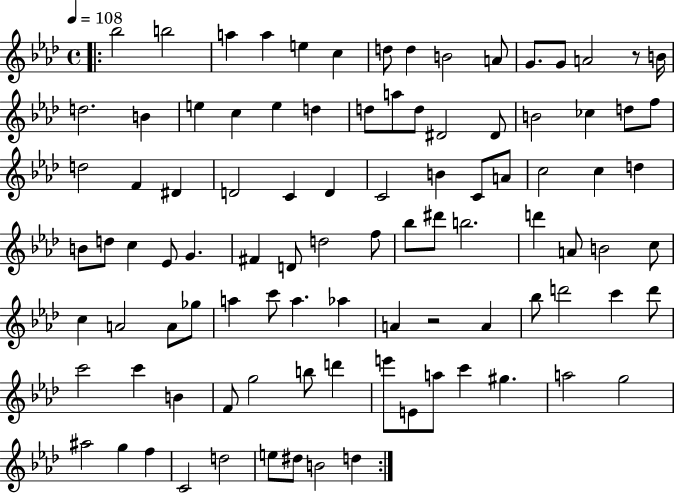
{
  \clef treble
  \time 4/4
  \defaultTimeSignature
  \key aes \major
  \tempo 4 = 108
  \repeat volta 2 { \bar ".|:" bes''2 b''2 | a''4 a''4 e''4 c''4 | d''8 d''4 b'2 a'8 | g'8. g'8 a'2 r8 b'16 | \break d''2. b'4 | e''4 c''4 e''4 d''4 | d''8 a''8 d''8 dis'2 dis'8 | b'2 ces''4 d''8 f''8 | \break d''2 f'4 dis'4 | d'2 c'4 d'4 | c'2 b'4 c'8 a'8 | c''2 c''4 d''4 | \break b'8 d''8 c''4 ees'8 g'4. | fis'4 d'8 d''2 f''8 | bes''8 dis'''8 b''2. | d'''4 a'8 b'2 c''8 | \break c''4 a'2 a'8 ges''8 | a''4 c'''8 a''4. aes''4 | a'4 r2 a'4 | bes''8 d'''2 c'''4 d'''8 | \break c'''2 c'''4 b'4 | f'8 g''2 b''8 d'''4 | e'''8 e'8 a''8 c'''4 gis''4. | a''2 g''2 | \break ais''2 g''4 f''4 | c'2 d''2 | e''8 dis''8 b'2 d''4 | }
}